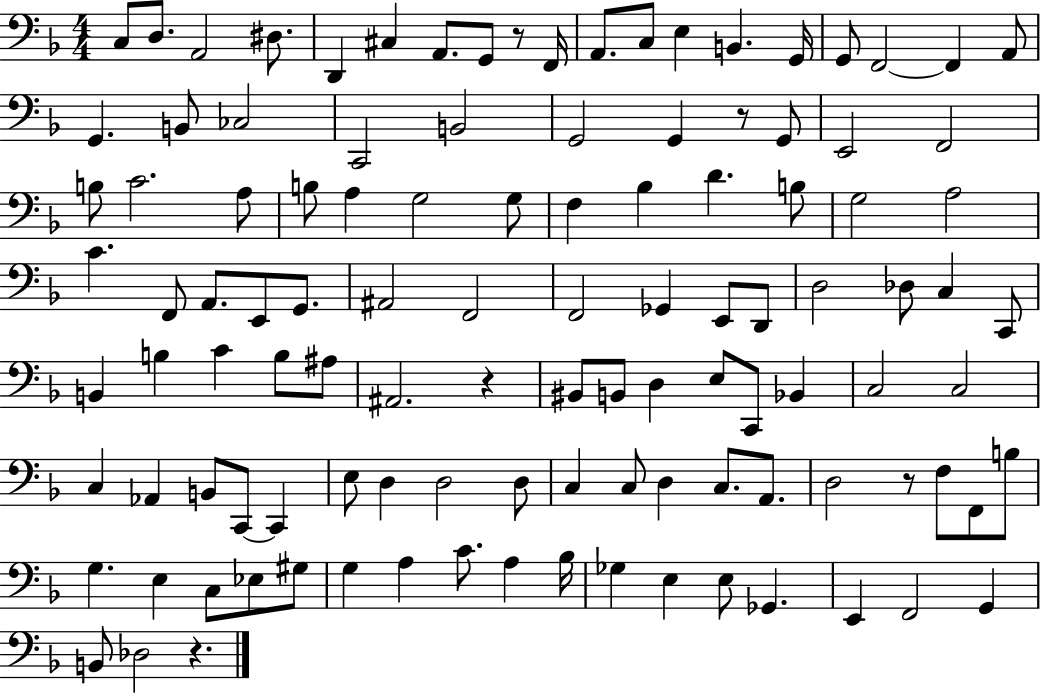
{
  \clef bass
  \numericTimeSignature
  \time 4/4
  \key f \major
  c8 d8. a,2 dis8. | d,4 cis4 a,8. g,8 r8 f,16 | a,8. c8 e4 b,4. g,16 | g,8 f,2~ f,4 a,8 | \break g,4. b,8 ces2 | c,2 b,2 | g,2 g,4 r8 g,8 | e,2 f,2 | \break b8 c'2. a8 | b8 a4 g2 g8 | f4 bes4 d'4. b8 | g2 a2 | \break c'4. f,8 a,8. e,8 g,8. | ais,2 f,2 | f,2 ges,4 e,8 d,8 | d2 des8 c4 c,8 | \break b,4 b4 c'4 b8 ais8 | ais,2. r4 | bis,8 b,8 d4 e8 c,8 bes,4 | c2 c2 | \break c4 aes,4 b,8 c,8~ c,4 | e8 d4 d2 d8 | c4 c8 d4 c8. a,8. | d2 r8 f8 f,8 b8 | \break g4. e4 c8 ees8 gis8 | g4 a4 c'8. a4 bes16 | ges4 e4 e8 ges,4. | e,4 f,2 g,4 | \break b,8 des2 r4. | \bar "|."
}